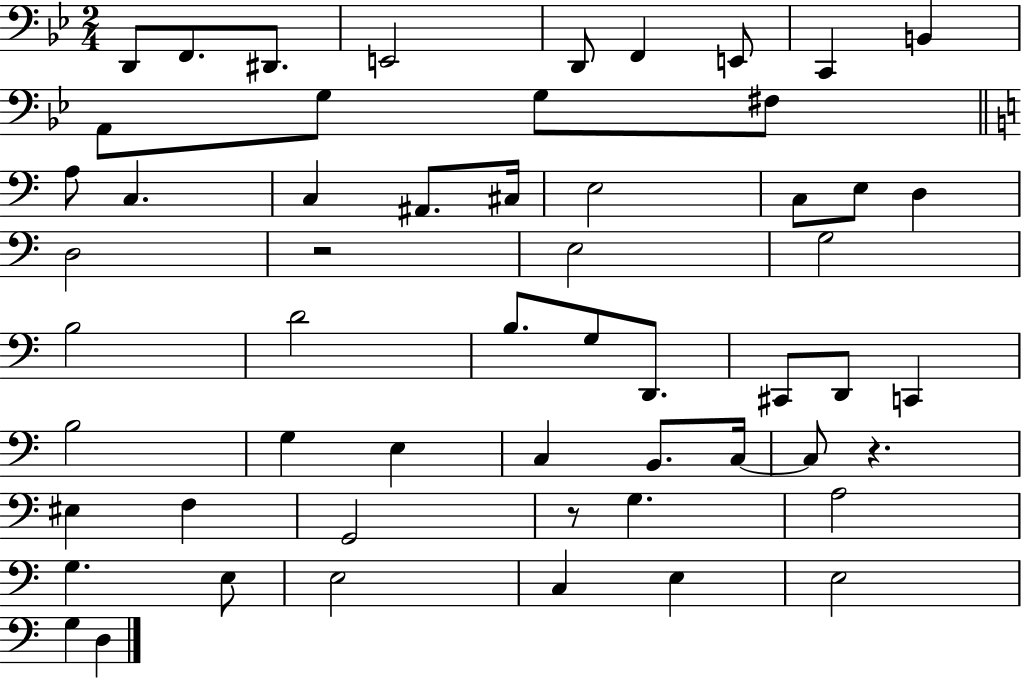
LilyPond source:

{
  \clef bass
  \numericTimeSignature
  \time 2/4
  \key bes \major
  d,8 f,8. dis,8. | e,2 | d,8 f,4 e,8 | c,4 b,4 | \break a,8 g8 g8 fis8 | \bar "||" \break \key c \major a8 c4. | c4 ais,8. cis16 | e2 | c8 e8 d4 | \break d2 | r2 | e2 | g2 | \break b2 | d'2 | b8. g8 d,8. | cis,8 d,8 c,4 | \break b2 | g4 e4 | c4 b,8. c16~ | c8 r4. | \break eis4 f4 | g,2 | r8 g4. | a2 | \break g4. e8 | e2 | c4 e4 | e2 | \break g4 d4 | \bar "|."
}